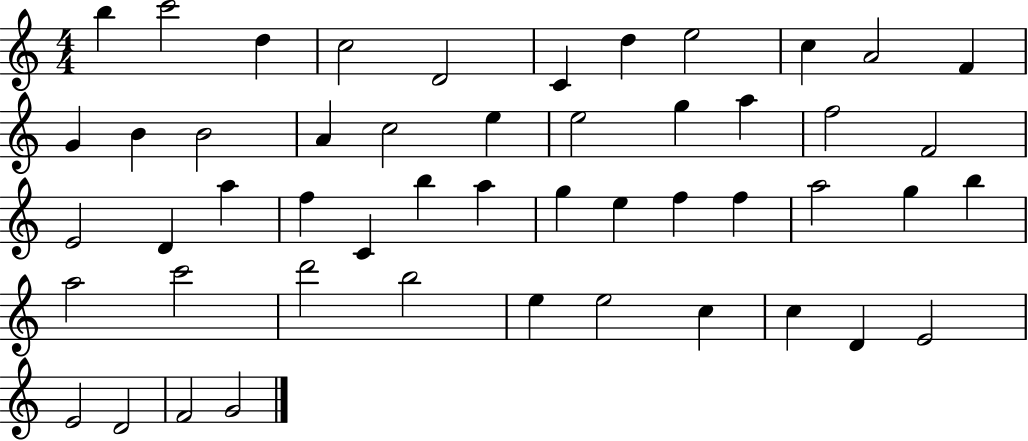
{
  \clef treble
  \numericTimeSignature
  \time 4/4
  \key c \major
  b''4 c'''2 d''4 | c''2 d'2 | c'4 d''4 e''2 | c''4 a'2 f'4 | \break g'4 b'4 b'2 | a'4 c''2 e''4 | e''2 g''4 a''4 | f''2 f'2 | \break e'2 d'4 a''4 | f''4 c'4 b''4 a''4 | g''4 e''4 f''4 f''4 | a''2 g''4 b''4 | \break a''2 c'''2 | d'''2 b''2 | e''4 e''2 c''4 | c''4 d'4 e'2 | \break e'2 d'2 | f'2 g'2 | \bar "|."
}